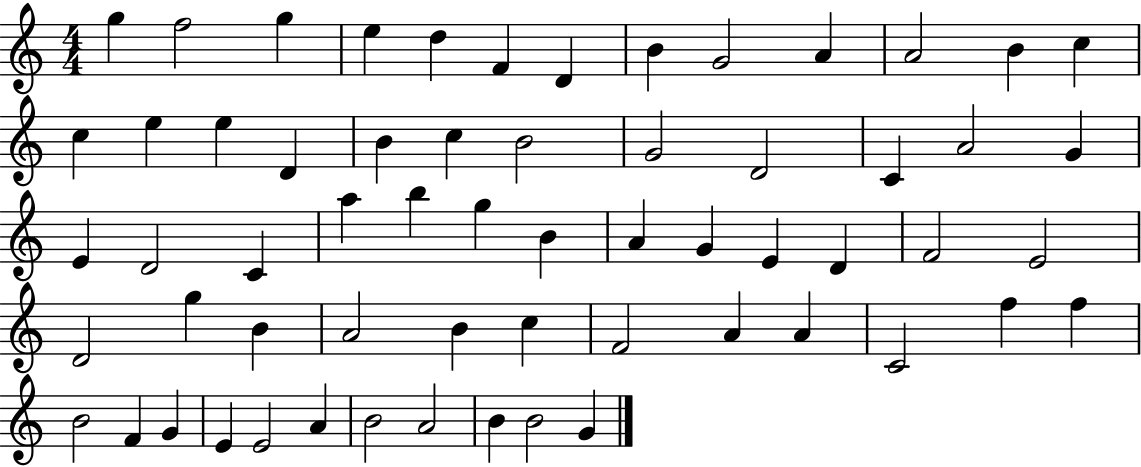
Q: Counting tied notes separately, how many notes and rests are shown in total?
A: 61